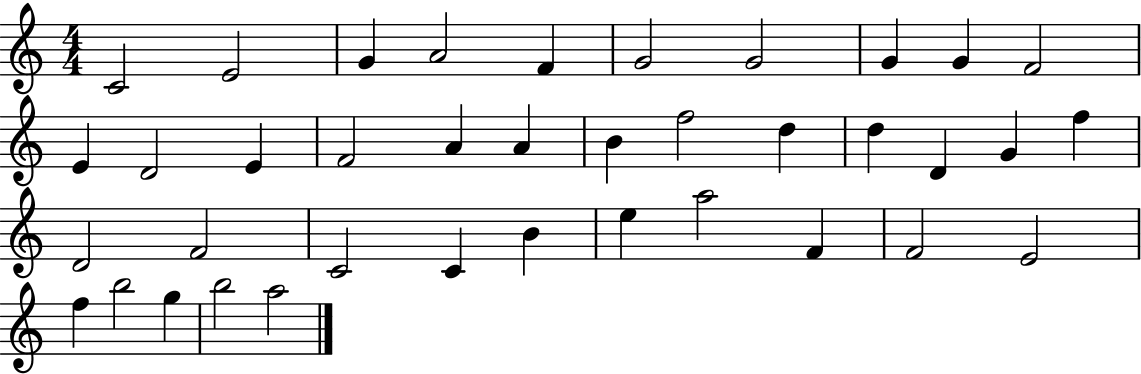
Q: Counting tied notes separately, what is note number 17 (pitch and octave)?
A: B4